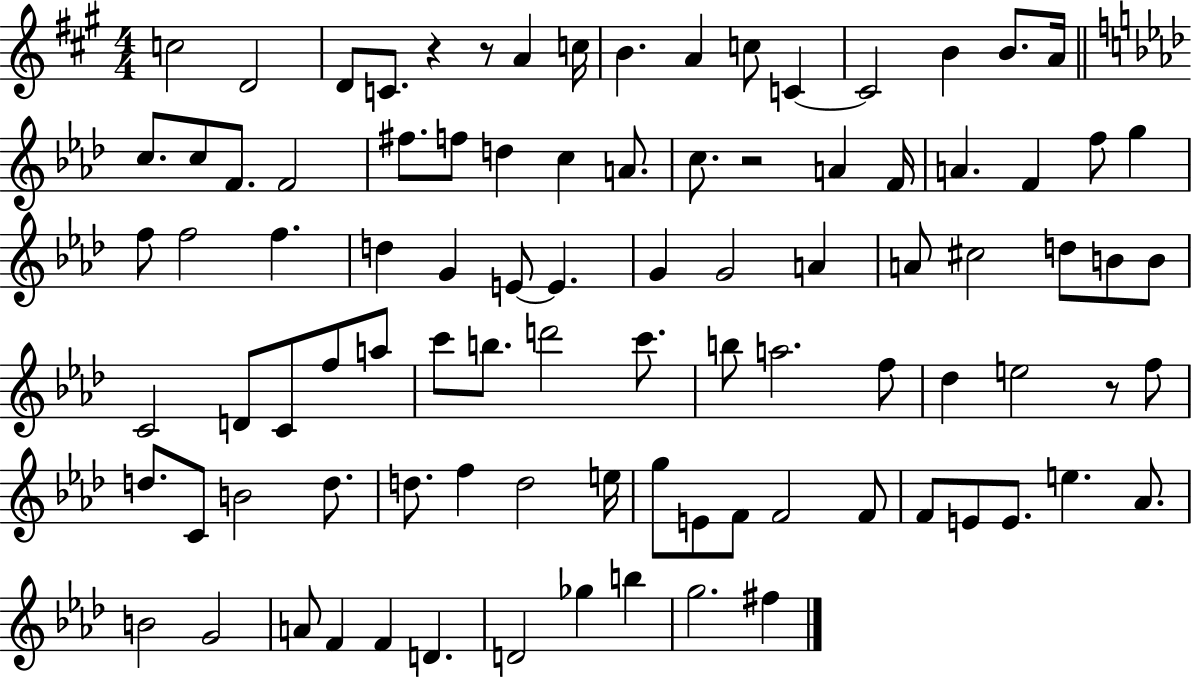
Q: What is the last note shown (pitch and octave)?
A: F#5